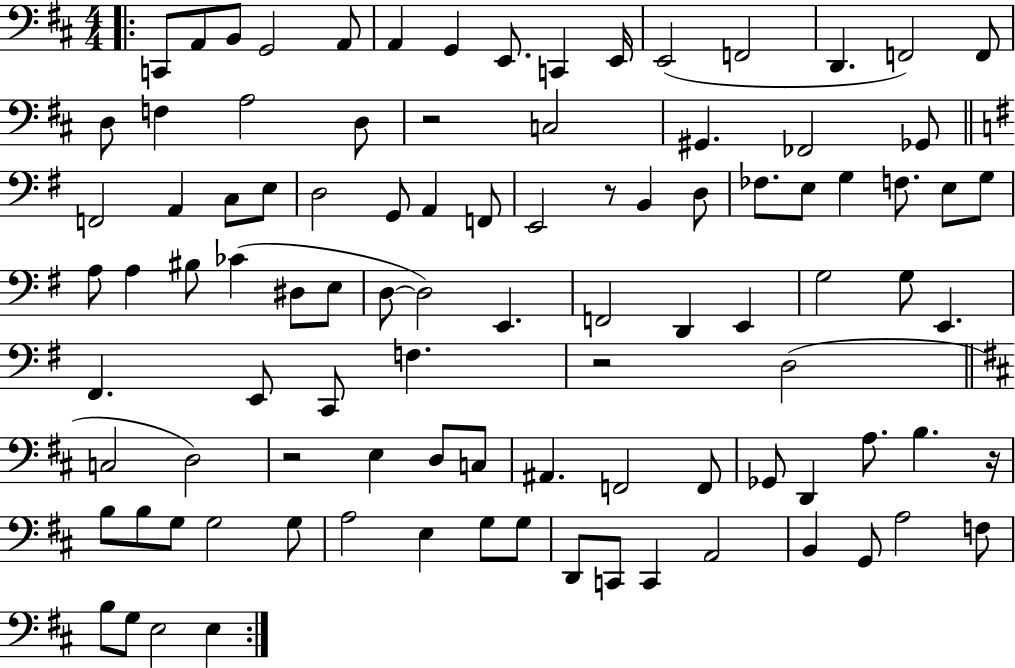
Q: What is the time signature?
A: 4/4